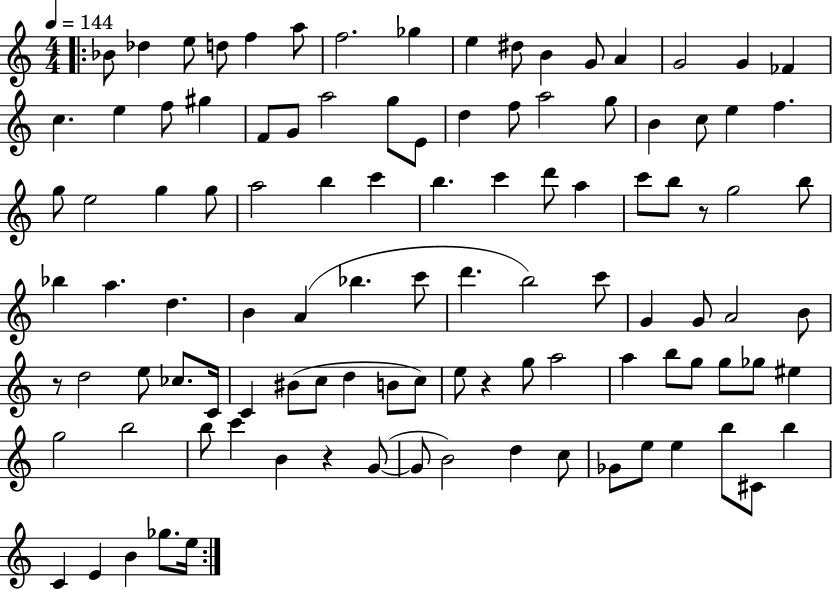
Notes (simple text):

Bb4/e Db5/q E5/e D5/e F5/q A5/e F5/h. Gb5/q E5/q D#5/e B4/q G4/e A4/q G4/h G4/q Fb4/q C5/q. E5/q F5/e G#5/q F4/e G4/e A5/h G5/e E4/e D5/q F5/e A5/h G5/e B4/q C5/e E5/q F5/q. G5/e E5/h G5/q G5/e A5/h B5/q C6/q B5/q. C6/q D6/e A5/q C6/e B5/e R/e G5/h B5/e Bb5/q A5/q. D5/q. B4/q A4/q Bb5/q. C6/e D6/q. B5/h C6/e G4/q G4/e A4/h B4/e R/e D5/h E5/e Cb5/e. C4/s C4/q B#4/e C5/e D5/q B4/e C5/e E5/e R/q G5/e A5/h A5/q B5/e G5/e G5/e Gb5/e E#5/q G5/h B5/h B5/e C6/q B4/q R/q G4/e G4/e B4/h D5/q C5/e Gb4/e E5/e E5/q B5/e C#4/e B5/q C4/q E4/q B4/q Gb5/e. E5/s